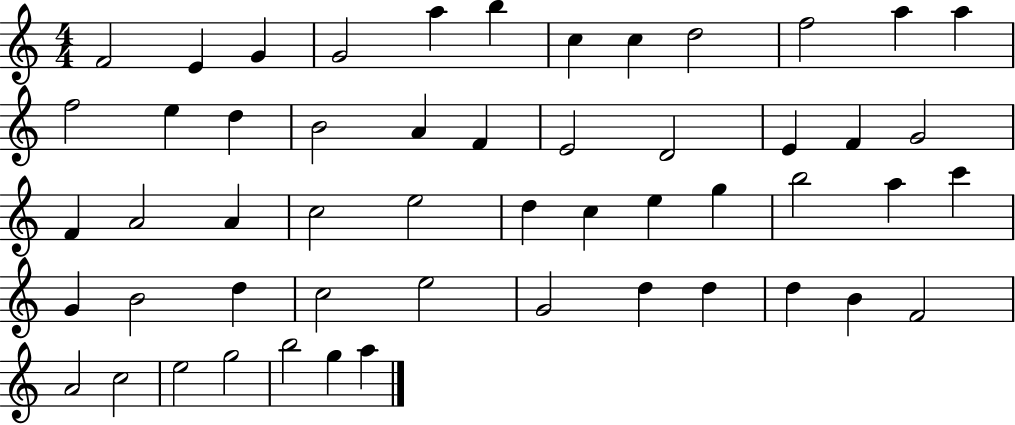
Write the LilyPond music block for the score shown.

{
  \clef treble
  \numericTimeSignature
  \time 4/4
  \key c \major
  f'2 e'4 g'4 | g'2 a''4 b''4 | c''4 c''4 d''2 | f''2 a''4 a''4 | \break f''2 e''4 d''4 | b'2 a'4 f'4 | e'2 d'2 | e'4 f'4 g'2 | \break f'4 a'2 a'4 | c''2 e''2 | d''4 c''4 e''4 g''4 | b''2 a''4 c'''4 | \break g'4 b'2 d''4 | c''2 e''2 | g'2 d''4 d''4 | d''4 b'4 f'2 | \break a'2 c''2 | e''2 g''2 | b''2 g''4 a''4 | \bar "|."
}